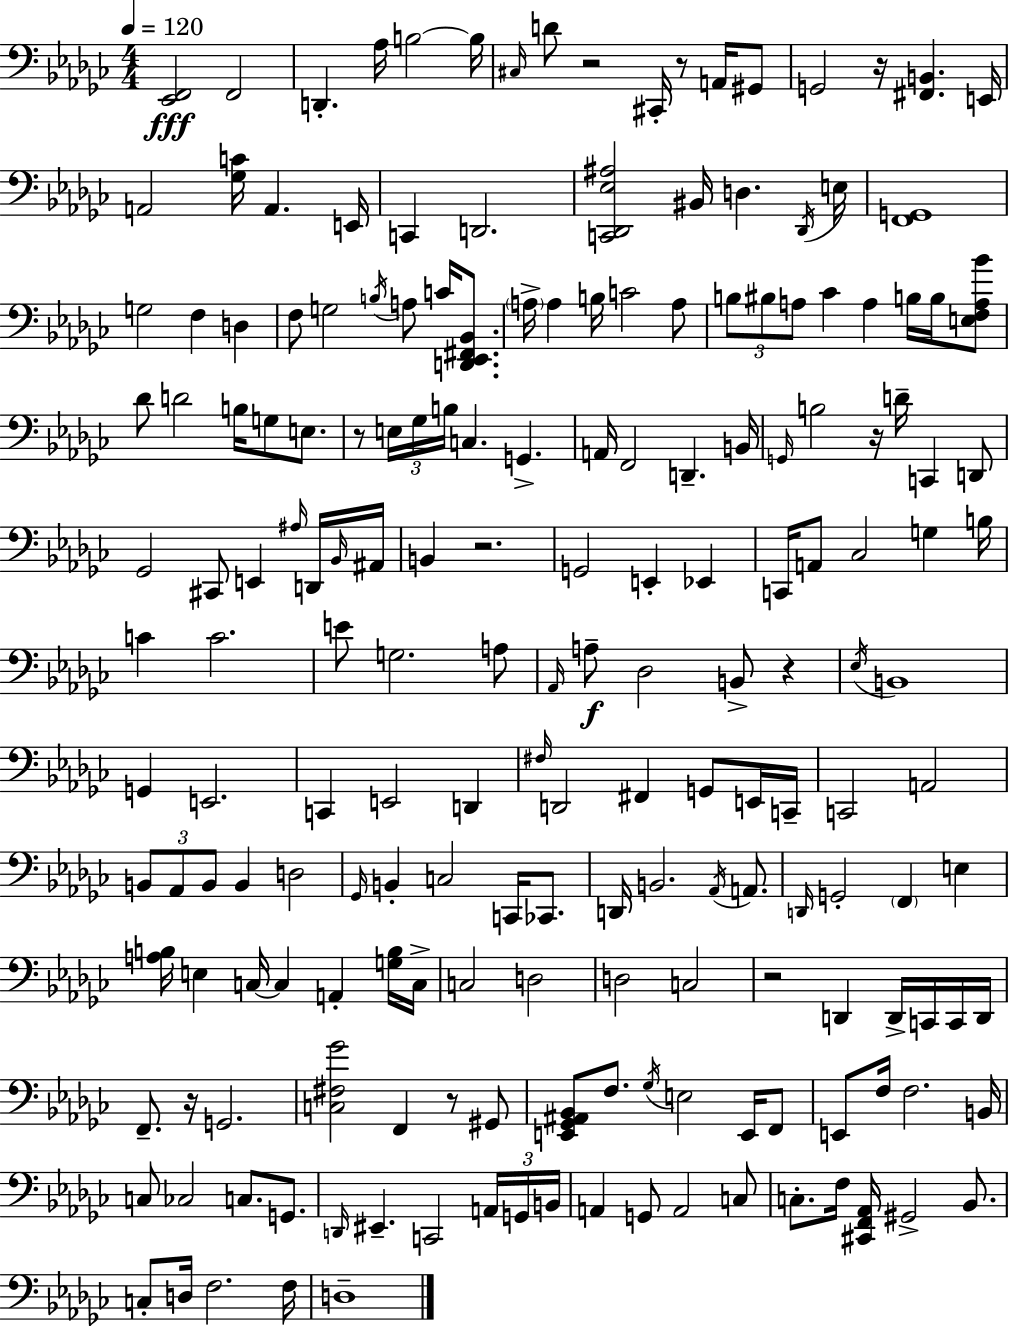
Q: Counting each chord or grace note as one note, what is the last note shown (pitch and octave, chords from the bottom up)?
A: D3